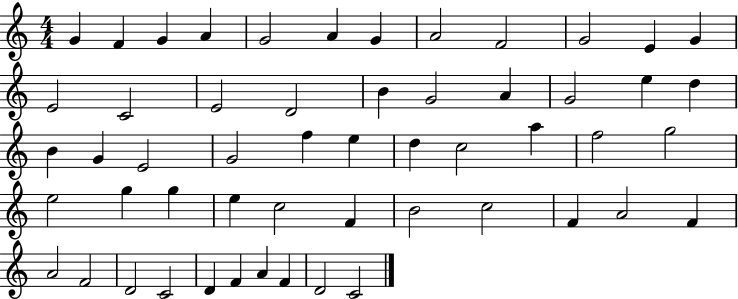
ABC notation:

X:1
T:
M:4/4
L:1/8
K:C
G2 F2 G2 A2 | G4 A2 G2 | A4 F4 | G4 E2 G2 |
E4 C4 | E4 D4 | B2 G4 A2 | G4 e2 d2 |
B2 G2 E4 | G4 f2 e2 | d2 c4 a2 | f4 g4 |
e4 g2 g2 | e2 c4 F2 | B4 c4 | F2 A4 F2 |
A4 F4 | D4 C4 | D2 F2 A2 F2 | D4 C4 |]